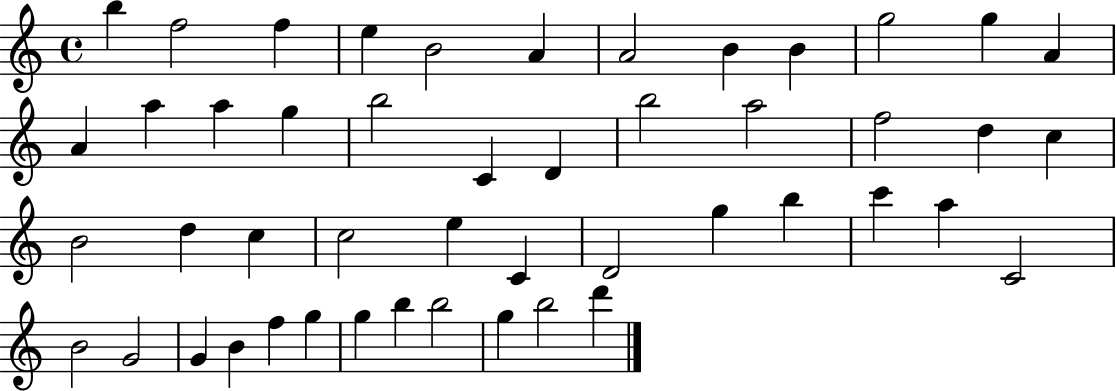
{
  \clef treble
  \time 4/4
  \defaultTimeSignature
  \key c \major
  b''4 f''2 f''4 | e''4 b'2 a'4 | a'2 b'4 b'4 | g''2 g''4 a'4 | \break a'4 a''4 a''4 g''4 | b''2 c'4 d'4 | b''2 a''2 | f''2 d''4 c''4 | \break b'2 d''4 c''4 | c''2 e''4 c'4 | d'2 g''4 b''4 | c'''4 a''4 c'2 | \break b'2 g'2 | g'4 b'4 f''4 g''4 | g''4 b''4 b''2 | g''4 b''2 d'''4 | \break \bar "|."
}